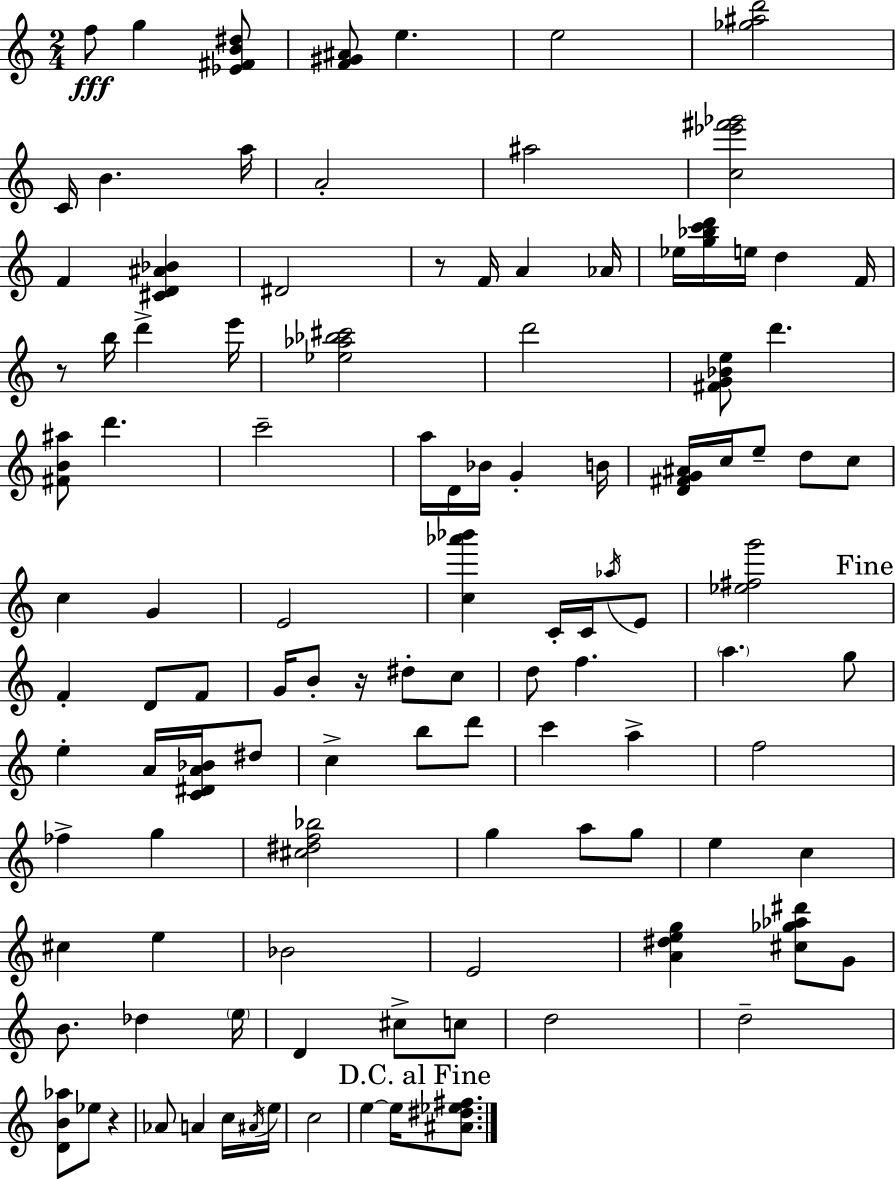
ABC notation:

X:1
T:
M:2/4
L:1/8
K:Am
!fff!f g2 [_E^FB^d] | [F^G^A] e3 | e4 | [_g^ad']4 |
C/2 B3 a/2 | .A4 | ^a4 | [c_e'^f'_g']4 |
F2 [^CD^A_B]2 | ^D4 | z F/2 A2 _A/2 | _e/2 [g_bc'd']/2 =e/2 d2 F/2 |
z b/2 !accent!d'2 e'/2 | [_e_a_b^c']4 | d'4 | [^FG_Be] d'3 |
[^FB^a] d'3 | !tenuto!c'4 | a/2 D/2 _B/2 .G2 =B/2 | [D^FG^A]/2 c/2 !tenuto!e d c |
c2 G2 | E4 | [c_a'_b']2 .C/2 C/2 {/_a/2} E | [_e^fg']4 "^Fine"|
.F2 D F | G/2 .B z/2 .^d c | d f3 | a3 g |
.e2 A/2 [C^DA_B]/2 ^d | !accent!c2 b d' | c'2 !accent!a2 | f4 |
!accent!_f2 g2 | [^c^df_b]4 | g2 a g | e2 c2 |
^c2 e2 | _B4 | E4 | [A^deg]2 [^c_g_a^d'] =G |
B3/2 _d2 e/2 | D2 !accent!^c =c | d4 | !tenuto!d4 |
[DB_a] _e z2 | _A =A2 c/2 {/^A/2} e/2 | c4 | e2- e/2 [^A^d_e^f]3/2 "^D.C. al Fine"|]